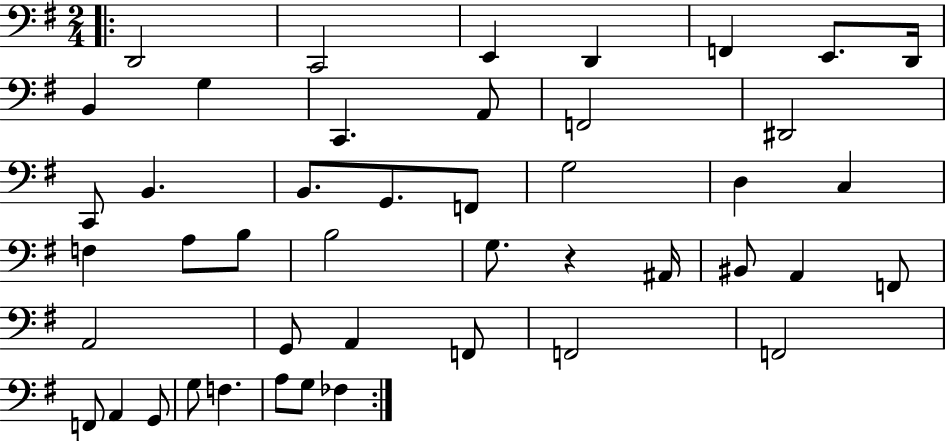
D2/h C2/h E2/q D2/q F2/q E2/e. D2/s B2/q G3/q C2/q. A2/e F2/h D#2/h C2/e B2/q. B2/e. G2/e. F2/e G3/h D3/q C3/q F3/q A3/e B3/e B3/h G3/e. R/q A#2/s B#2/e A2/q F2/e A2/h G2/e A2/q F2/e F2/h F2/h F2/e A2/q G2/e G3/e F3/q. A3/e G3/e Fb3/q